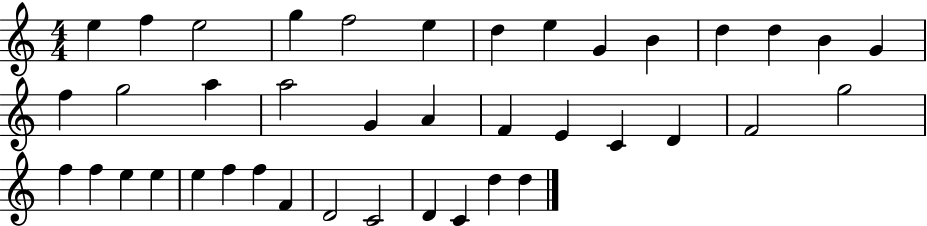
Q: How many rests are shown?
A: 0